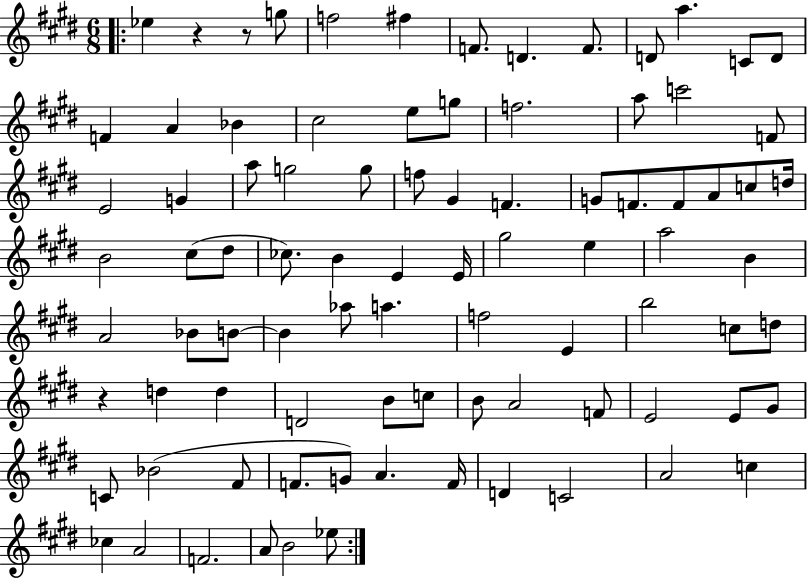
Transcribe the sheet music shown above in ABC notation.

X:1
T:
M:6/8
L:1/8
K:E
|: _e2 z2 z =g | =f4 ^f2 | =F3/2 =D3 =F3/2 | =D a3 =C =D |
=F2 A2 _B2 | c4 e =g | =f6 | a =c'4 =F |
E4 =G2 | a =g4 =g | =f G2 =F3 | =G =F3/2 =F A =c =d/2 |
B4 (c d | _c3/2) B2 E2 E/2 | g4 e2 | a4 B2 |
A4 _B =B- | B2 _a =a3 | =f4 E2 | b4 =c =d |
z2 =d2 =d2 | =D4 B =c | B A4 =F | E4 E G |
=C (_B4 F | =F3/2 =G) A3 =F/2 | =D2 =C4 | A4 =c2 |
_c2 A4 | =F6 | A B4 _e :|